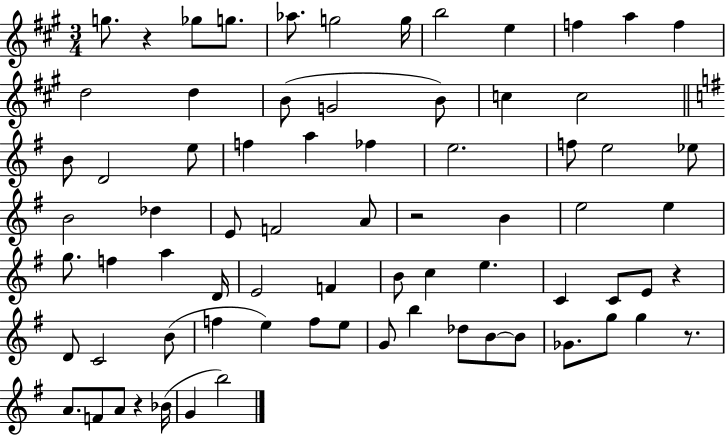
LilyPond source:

{
  \clef treble
  \numericTimeSignature
  \time 3/4
  \key a \major
  g''8. r4 ges''8 g''8. | aes''8. g''2 g''16 | b''2 e''4 | f''4 a''4 f''4 | \break d''2 d''4 | b'8( g'2 b'8) | c''4 c''2 | \bar "||" \break \key g \major b'8 d'2 e''8 | f''4 a''4 fes''4 | e''2. | f''8 e''2 ees''8 | \break b'2 des''4 | e'8 f'2 a'8 | r2 b'4 | e''2 e''4 | \break g''8. f''4 a''4 d'16 | e'2 f'4 | b'8 c''4 e''4. | c'4 c'8 e'8 r4 | \break d'8 c'2 b'8( | f''4 e''4) f''8 e''8 | g'8 b''4 des''8 b'8~ b'8 | ges'8. g''8 g''4 r8. | \break a'8. f'8 a'8 r4 bes'16( | g'4 b''2) | \bar "|."
}